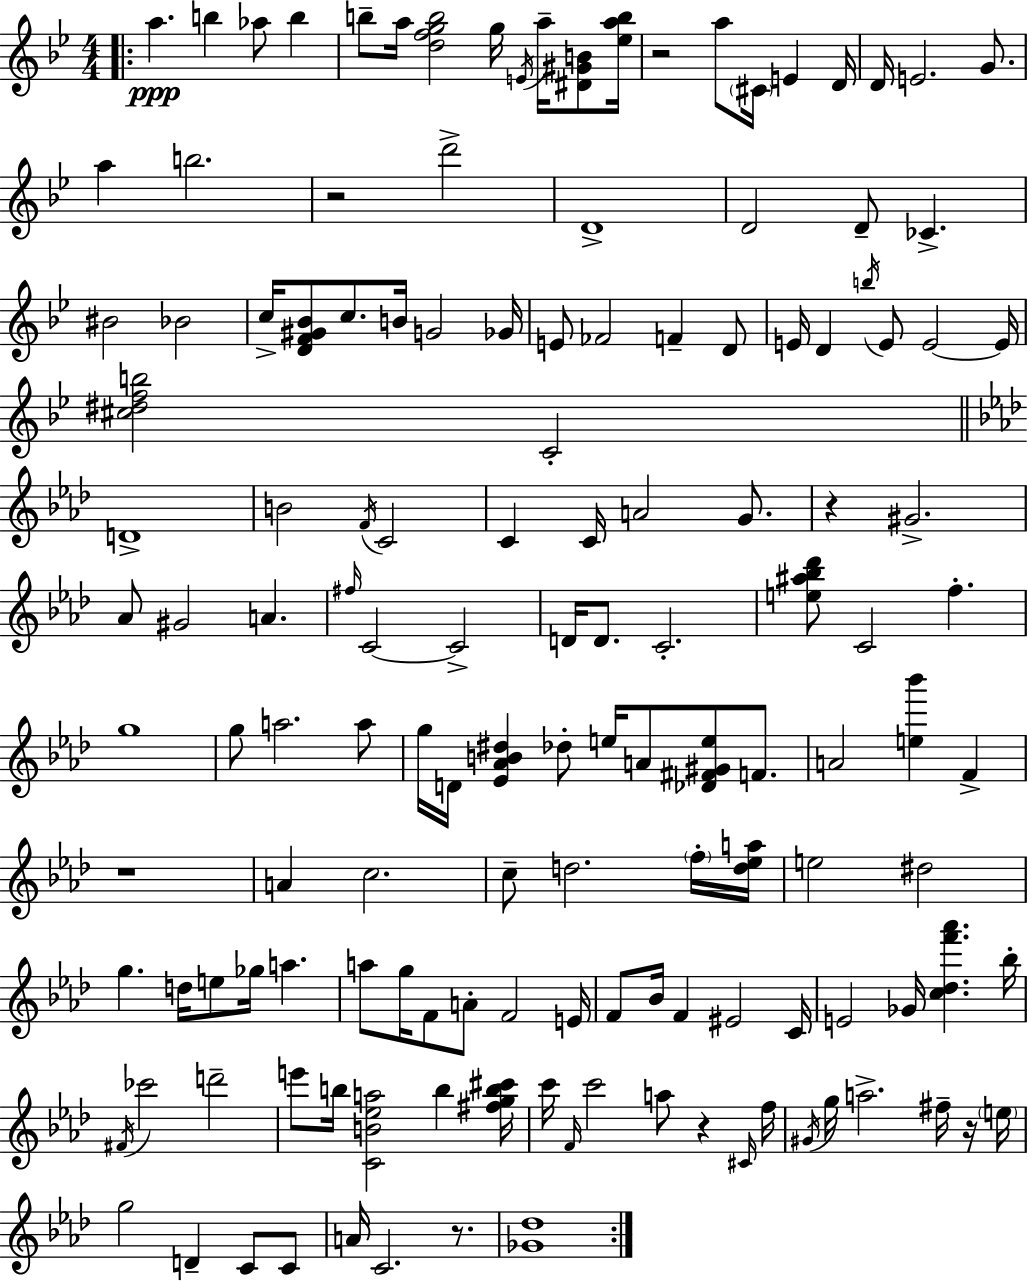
{
  \clef treble
  \numericTimeSignature
  \time 4/4
  \key g \minor
  \repeat volta 2 { \bar ".|:" a''4.\ppp b''4 aes''8 b''4 | b''8-- a''16 <d'' f'' g'' b''>2 g''16 \acciaccatura { e'16 } a''16-- <dis' gis' b'>8 <ees'' a'' b''>16 | r2 a''8 \parenthesize cis'16 e'4 d'16 | d'16 e'2. g'8. | \break a''4 b''2. | r2 d'''2-> | d'1-> | d'2 d'8-- ces'4.-> | \break bis'2 bes'2 | c''16-> <d' f' gis' bes'>8 c''8. b'16 g'2 ges'16 | e'8 fes'2 f'4-- d'8 | e'16 d'4 \acciaccatura { b''16 } e'8 e'2~ e'16 | \break <cis'' dis'' f'' b''>2 c'2-. | \bar "||" \break \key aes \major d'1-> | b'2 \acciaccatura { f'16 } c'2 | c'4 c'16 a'2 g'8. | r4 gis'2.-> | \break aes'8 gis'2 a'4. | \grace { fis''16 } c'2~ c'2-> | d'16 d'8. c'2.-. | <e'' ais'' bes'' des'''>8 c'2 f''4.-. | \break g''1 | g''8 a''2. a''8 | g''16 d'16 <ees' aes' b' dis''>4 des''8-. e''16 a'8 <des' fis' gis' e''>8 f'8. | a'2 <e'' bes'''>4 f'4-> | \break r1 | a'4 c''2. | c''8-- d''2. \parenthesize f''16-. <d'' ees'' a''>16 | e''2 dis''2 | \break g''4. d''16 e''8 ges''16 a''4. | a''8 g''16 f'8 a'8-. f'2 e'16 | f'8 bes'16 f'4 eis'2 c'16 | e'2 ges'16 <c'' des'' f''' aes'''>4. bes''16-. | \break \acciaccatura { fis'16 } ces'''2 d'''2-- | e'''8 b''16 <c' b' ees'' a''>2 b''4 <fis'' g'' b'' cis'''>16 | c'''16 \grace { f'16 } c'''2 a''8 r4 \grace { cis'16 } f''16 | \acciaccatura { gis'16 } g''16 a''2.-> fis''16-- r16 \parenthesize e''16 | \break g''2 d'4-- c'8 c'8 | a'16 c'2. r8. | <ges' des''>1 | }
}